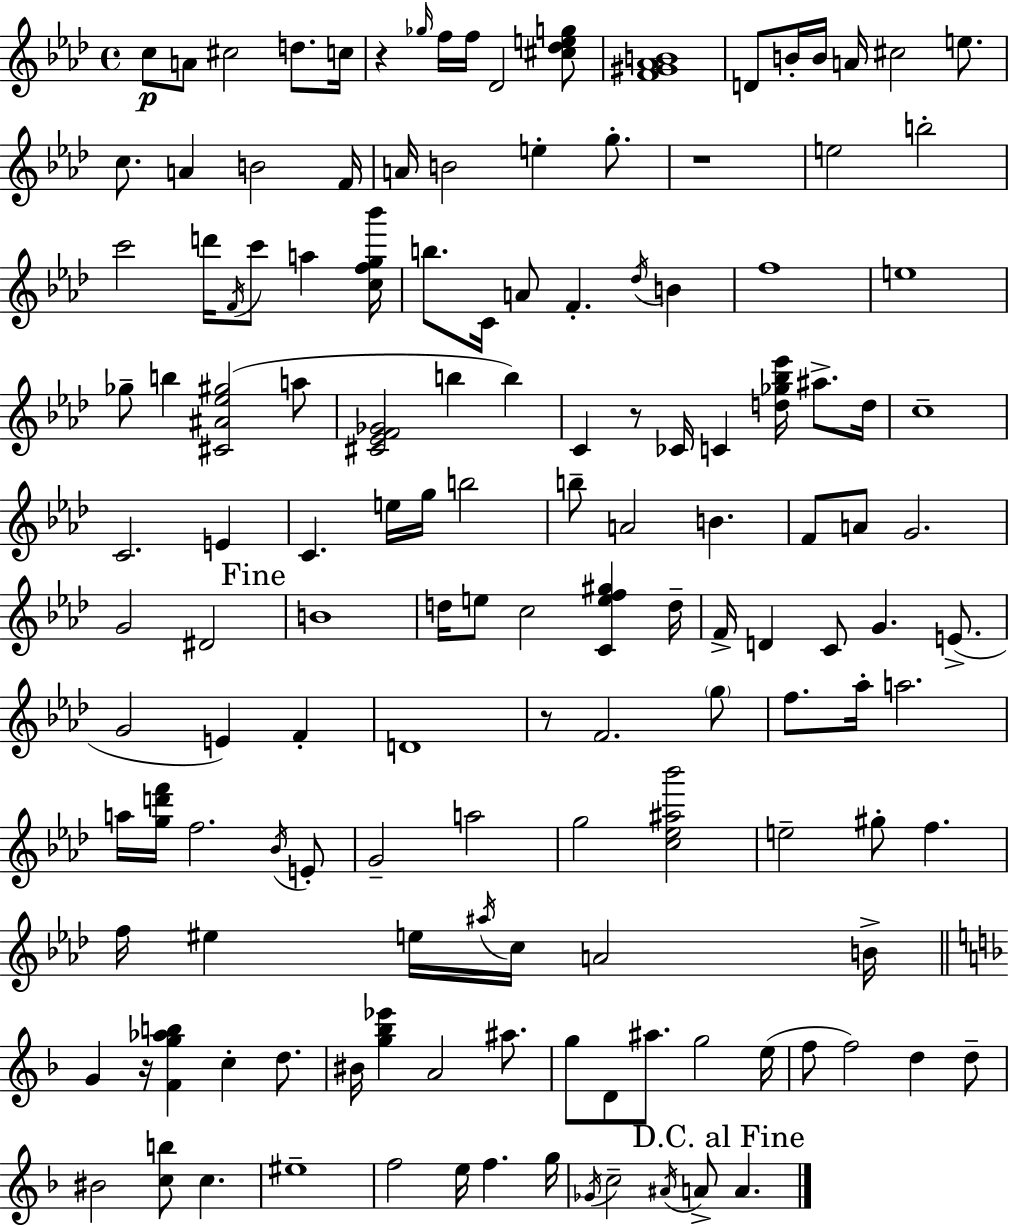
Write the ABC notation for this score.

X:1
T:
M:C
L:1/8
K:Fm
!p!c =A ^c4 =d3/2 =c/2 | z2 {_g/2} f/2 f/2 D4 [^cd=e=g] | [F^GA=B]8 | =D .=B/2 =B/2 =A/2 ^c4 =e3/2 |
c3/2 =A2 =B4 F/2 | =A/2 =B4 .=e2 .g3/2 | z8 | =e4 .=b4 |
c'4 =d'/2 {/F/2} c' =a2 [cfgb']/2 | =b3/2 C/2 =A .F3 {/d/2} =B2 | f8 | =e8 |
!tenuto!_g =b2 ([^C^Ae^g]4 =a | [^CEF_G]4 =b2 =b2) | C2 z _C/2 =C2 [=d_gbe']/2 !accent!^a3/2 =d/2 | !tenuto!c8 |
C6 =E2 | C3 =e/2 g/2 =b4 | !tenuto!=b =A4 =B3 | F =A G6 |
G4 ^D4 "^Fine"| =B8 | =d/2 =e c4 [C=ef^g]2 !tenuto!=d/2 | !accent!F/2 =D2 C G3 (!accent!=E3/2 |
G4 =E2) .F2 | =D8 | z F6 g | f3/2 .a/2 =a6 |
=a/2 [g=d'f']/2 f6 {/B/2} .=E | !tenuto!G4 =a4 | g4 [ce^ab']4 | !tenuto!=e4 .^g f3 |
f/2 ^e2 =e/2 {/^a/2} c/2 =A4 !accent!=B/2 ||
K:F
G2 z/2 [Fg_a=b]2 .c2 d3/2 | ^B/2 [g_b_e']2 A4 ^a3/2 | g D ^a3/2 g4 (e/2 | f f4) d2 !tenuto!d |
^B4 [c=b] c3 | !tenuto!^e8 | f4 e/2 f3 g/2 | {/_G/2} !tenuto!c4 {/^A/2} !accent!=A =A3 "^D.C. al Fine"|]